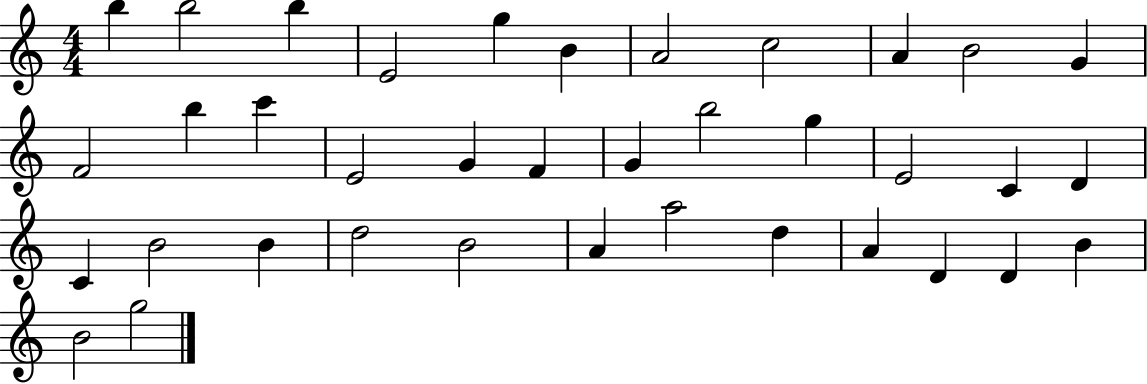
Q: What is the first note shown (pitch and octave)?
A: B5